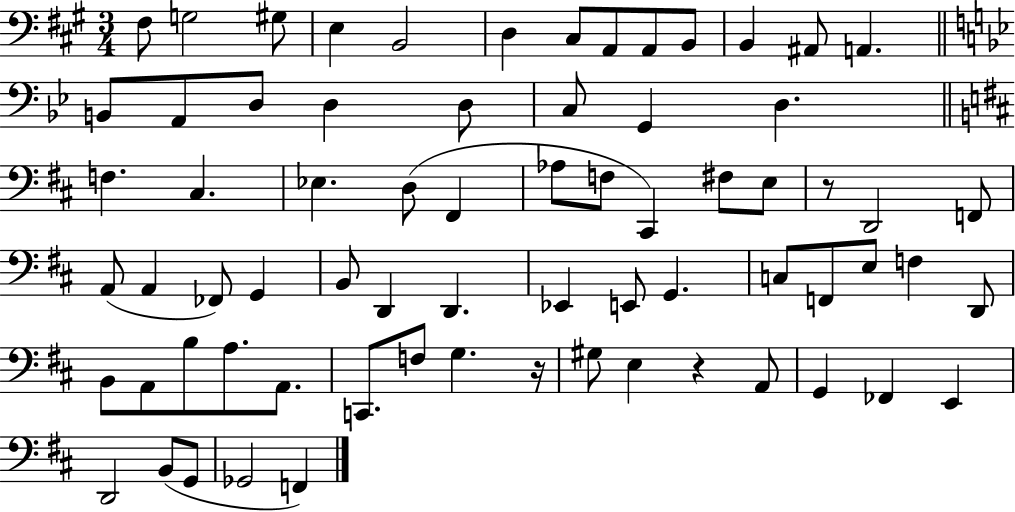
{
  \clef bass
  \numericTimeSignature
  \time 3/4
  \key a \major
  fis8 g2 gis8 | e4 b,2 | d4 cis8 a,8 a,8 b,8 | b,4 ais,8 a,4. | \break \bar "||" \break \key bes \major b,8 a,8 d8 d4 d8 | c8 g,4 d4. | \bar "||" \break \key d \major f4. cis4. | ees4. d8( fis,4 | aes8 f8 cis,4) fis8 e8 | r8 d,2 f,8 | \break a,8( a,4 fes,8) g,4 | b,8 d,4 d,4. | ees,4 e,8 g,4. | c8 f,8 e8 f4 d,8 | \break b,8 a,8 b8 a8. a,8. | c,8. f8 g4. r16 | gis8 e4 r4 a,8 | g,4 fes,4 e,4 | \break d,2 b,8( g,8 | ges,2 f,4) | \bar "|."
}